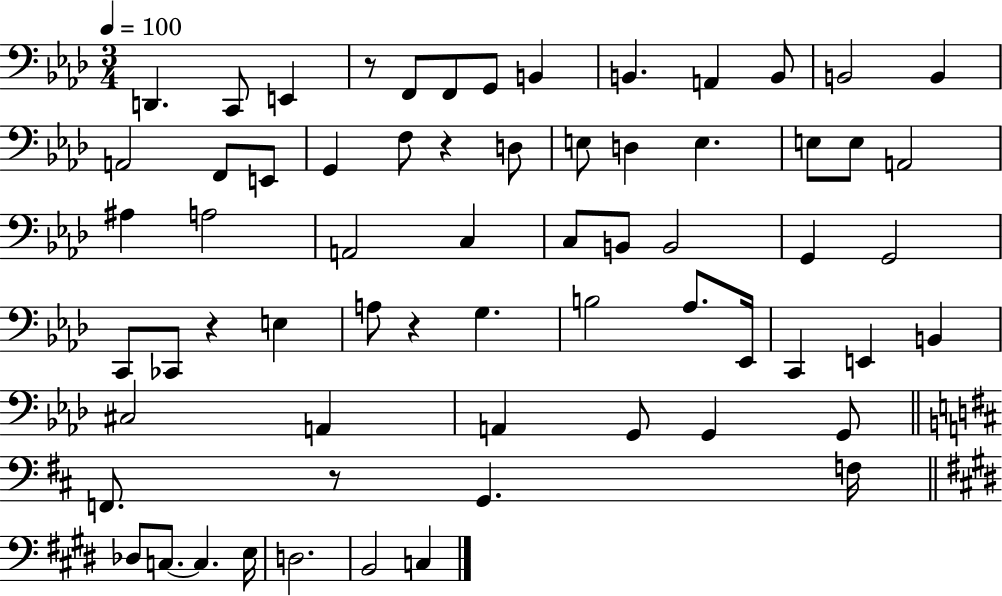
{
  \clef bass
  \numericTimeSignature
  \time 3/4
  \key aes \major
  \tempo 4 = 100
  d,4. c,8 e,4 | r8 f,8 f,8 g,8 b,4 | b,4. a,4 b,8 | b,2 b,4 | \break a,2 f,8 e,8 | g,4 f8 r4 d8 | e8 d4 e4. | e8 e8 a,2 | \break ais4 a2 | a,2 c4 | c8 b,8 b,2 | g,4 g,2 | \break c,8 ces,8 r4 e4 | a8 r4 g4. | b2 aes8. ees,16 | c,4 e,4 b,4 | \break cis2 a,4 | a,4 g,8 g,4 g,8 | \bar "||" \break \key d \major f,8. r8 g,4. f16 | \bar "||" \break \key e \major des8 c8.~ c4. e16 | d2. | b,2 c4 | \bar "|."
}